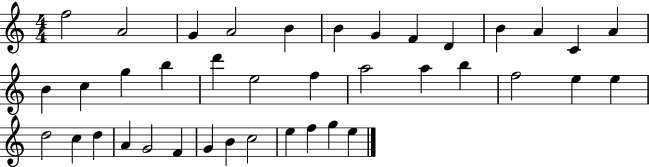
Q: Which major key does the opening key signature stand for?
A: C major